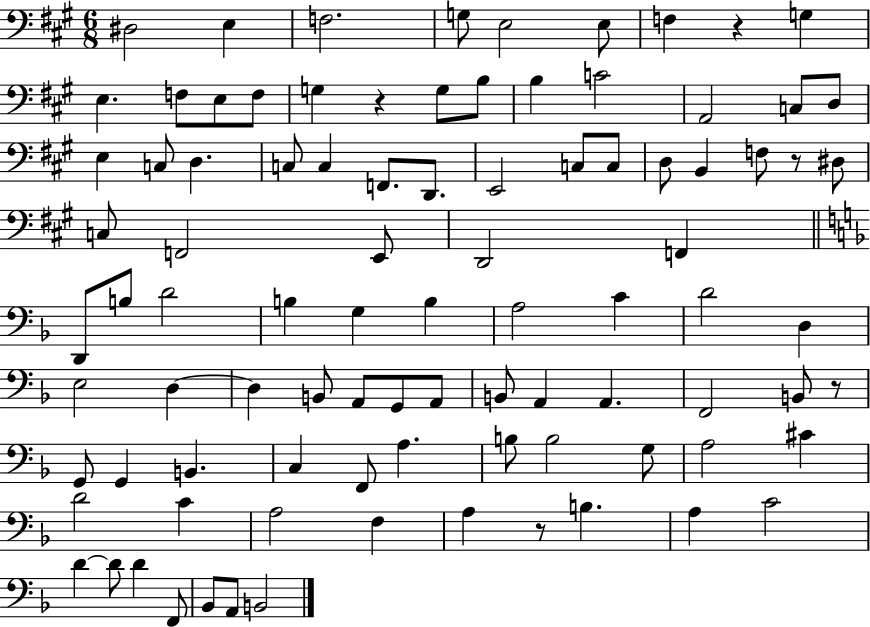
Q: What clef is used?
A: bass